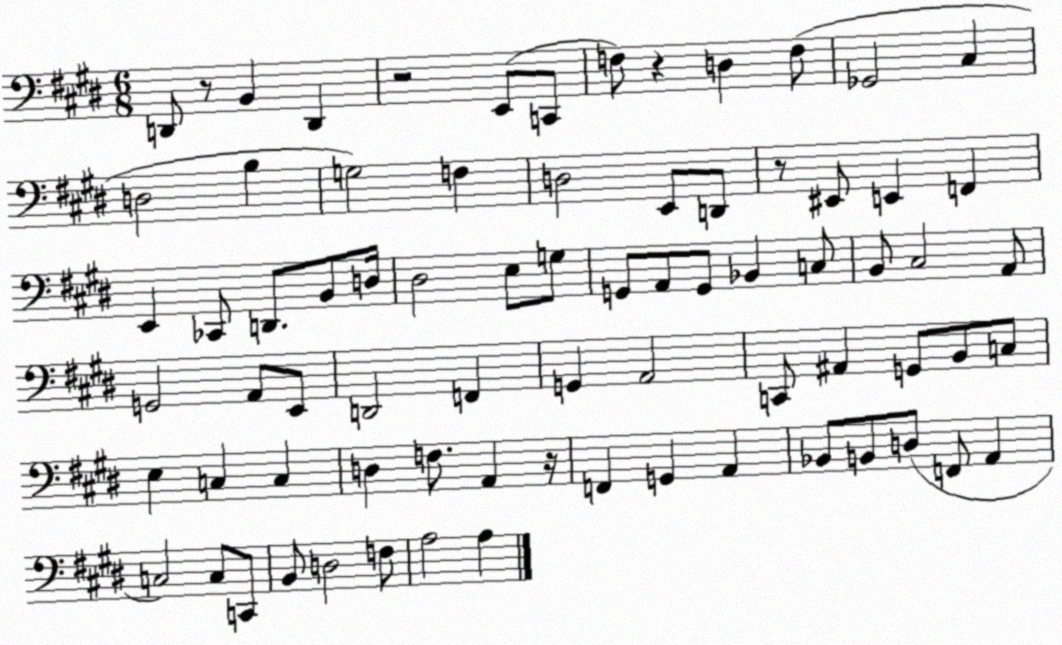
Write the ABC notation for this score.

X:1
T:
M:6/8
L:1/8
K:E clef=bass
=D,, z B,,2 =D,,2 | z4 (E,, =C,, | =F,) z2 =D,2 (=F, | _G,,4 C,2 |
=D,4 B,2 | =G,4) =F,2 | =D,4 E,, =D,, | z ^E,, =E,,2 =F,,2 |
E,,2 _C,, =D,,3/2 B,, =D,/2 | D,4 E, =G, | =G,, A,, =G,, _B,,2 =C, | B,, C,4 A,, |
=G,,4 A,, E,, | =D,,4 =F,,2 | =G,,2 A,,4 | =C,, ^A,,2 =G,, B,, =C, |
E,2 =C,2 =C,2 | =D,2 =F,3/2 A,,2 z/2 | =F,,2 =G,,2 A,,2 | _B,, =B,, (=D, =F,, A,,2 |
=C,4) =C, =C,, | B,, =D,4 =F, | A,4 A,2 |]